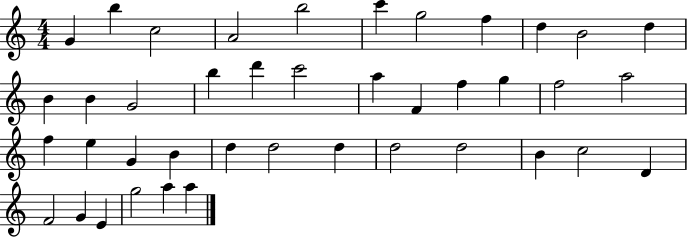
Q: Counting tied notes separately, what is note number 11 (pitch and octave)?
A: D5